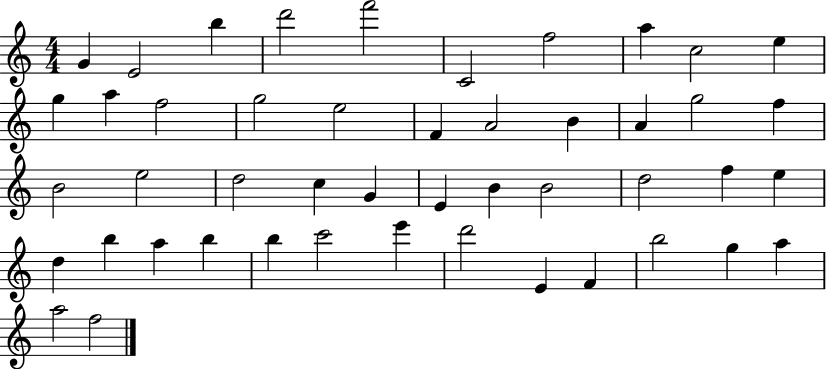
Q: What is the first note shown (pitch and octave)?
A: G4